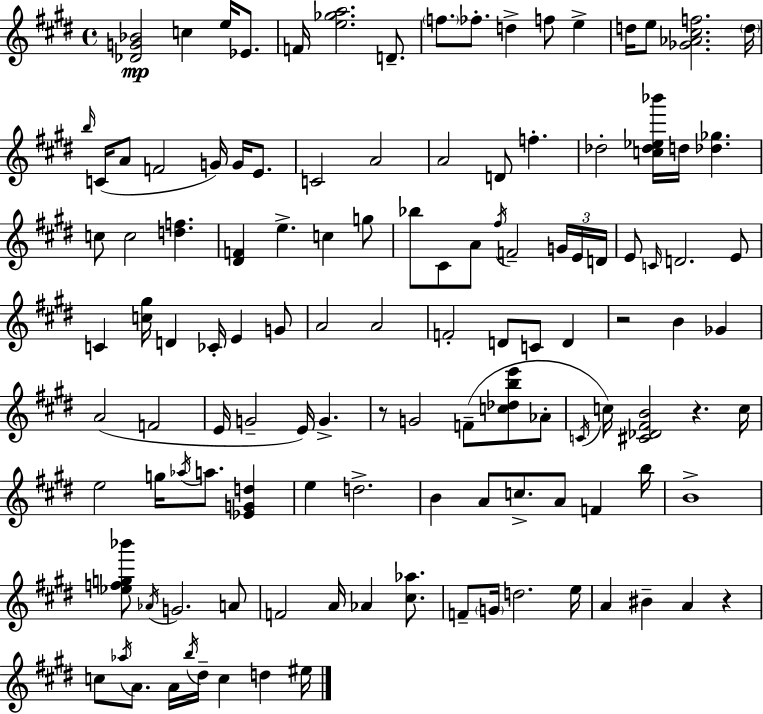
X:1
T:
M:C
L:1/8
K:E
!mp![_D=G_B]4 =c2 e/2 _E3/2 | =F/2 [e_ga]6 !tenuto!=D3/2 | =f3/2 ._f3/2 !accent!=d2 =f !accent!e2 | =d/2 e [_G_Ac=f]6 =d/2 |
{b/2} (=C/2 A =F4 =G/2) =G/2 E3/2 | =C4 A4 | A4 =D .=f3 | ._d4 [=c_d_e_b']/2 =d/2 [_d_g]3 |
=c =c4 [=d=f]3 | [D=F]2 !accent!e3 =c2 =g | _b C A {/f/2} !tenuto!=F4 (3=G/2 E/2 =D/2 | E {=C/2} =D6 E |
=C2 [=cg]/2 =D2 ._C/2 E2 =G | A4 A4 | .=F4 =D =C =D2 | z4 B2 _G2 |
(A4 =F4 | E/2 !tenuto!=G4 E/2) !accent!=G3 | z =G4 (!tenuto!=F [=c_dbe'] ._A | {/=C/2} =c/2) [^C_DFB]4 z3 =c/2 |
e4 =g/2 {/_a/2} =a3/2 [_E=G=d]2 | e2 !accent!=d6 | B2 A !accent!=c3/2 A =F2 b/2 | !accent!B8 |
[_e=f=g_b'] {/_A/2} =G6 =A | =F4 A/2 _A2 [c_a]3/2 | !tenuto!=F =G/2 =d6 e/2 | A2 !tenuto!^B2 A2 z2 |
=c {/_a/2} =A3/2 =A/2 {/b/2} !tenuto!d/2 =c2 =d2 ^e/2 |]